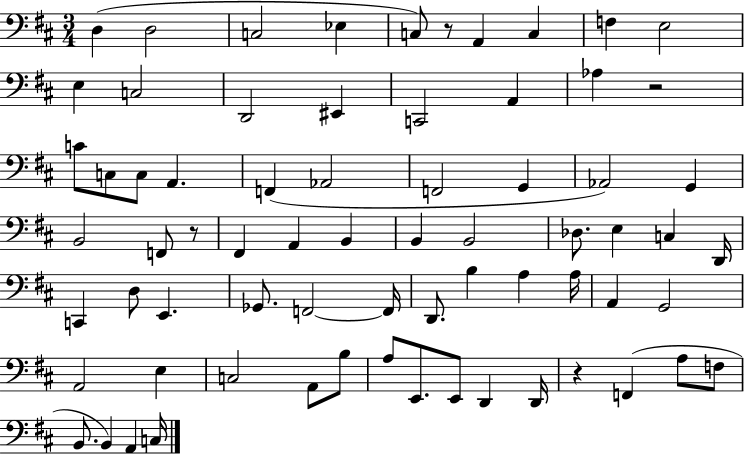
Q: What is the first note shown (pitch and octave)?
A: D3